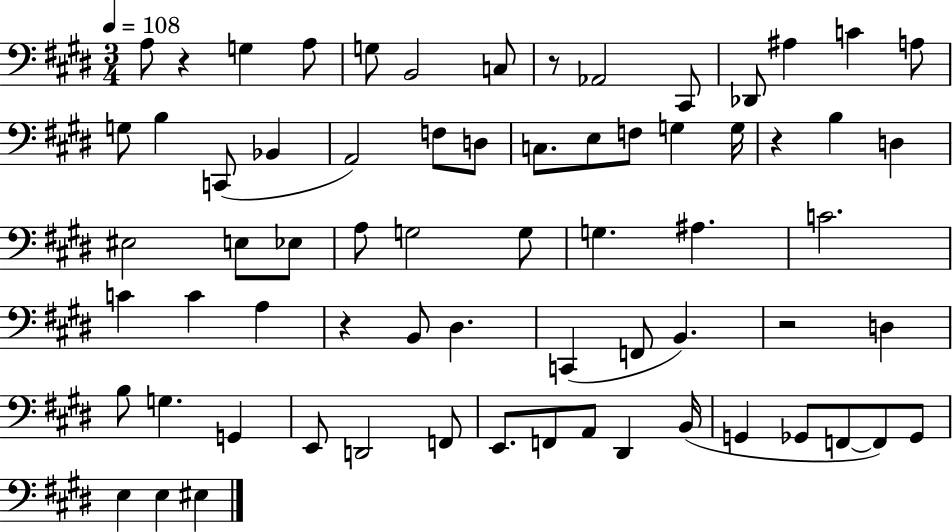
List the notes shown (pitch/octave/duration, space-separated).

A3/e R/q G3/q A3/e G3/e B2/h C3/e R/e Ab2/h C#2/e Db2/e A#3/q C4/q A3/e G3/e B3/q C2/e Bb2/q A2/h F3/e D3/e C3/e. E3/e F3/e G3/q G3/s R/q B3/q D3/q E#3/h E3/e Eb3/e A3/e G3/h G3/e G3/q. A#3/q. C4/h. C4/q C4/q A3/q R/q B2/e D#3/q. C2/q F2/e B2/q. R/h D3/q B3/e G3/q. G2/q E2/e D2/h F2/e E2/e. F2/e A2/e D#2/q B2/s G2/q Gb2/e F2/e F2/e Gb2/e E3/q E3/q E#3/q